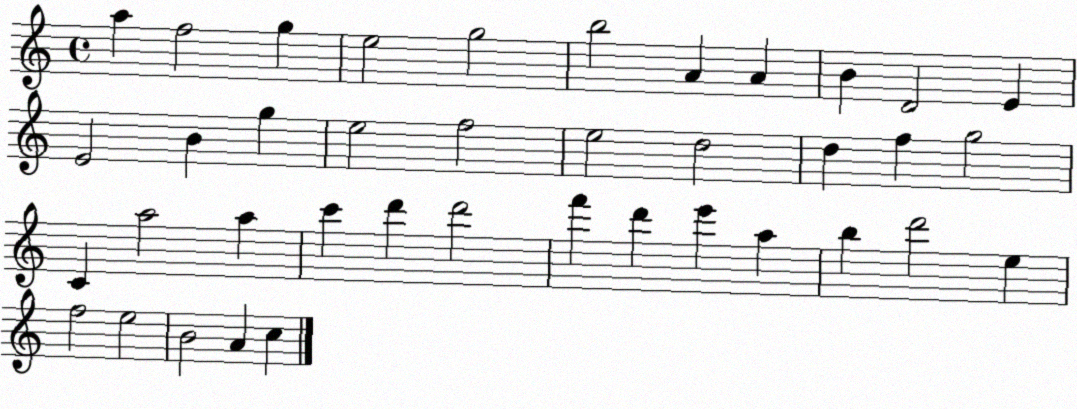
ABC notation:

X:1
T:
M:C
L:1/8
K:C
a2 f4 g2 | e4 g4 | b4 A2 A2 | B2 D4 E2 |
E4 B2 g2 | e4 f4 | e4 d4 | d2 f2 g4 |
C2 a4 a2 | c'2 d'2 d'4 | f'2 d'2 e'2 a2 | b2 d'4 e2 |
f4 e4 | B4 A2 c2 |]